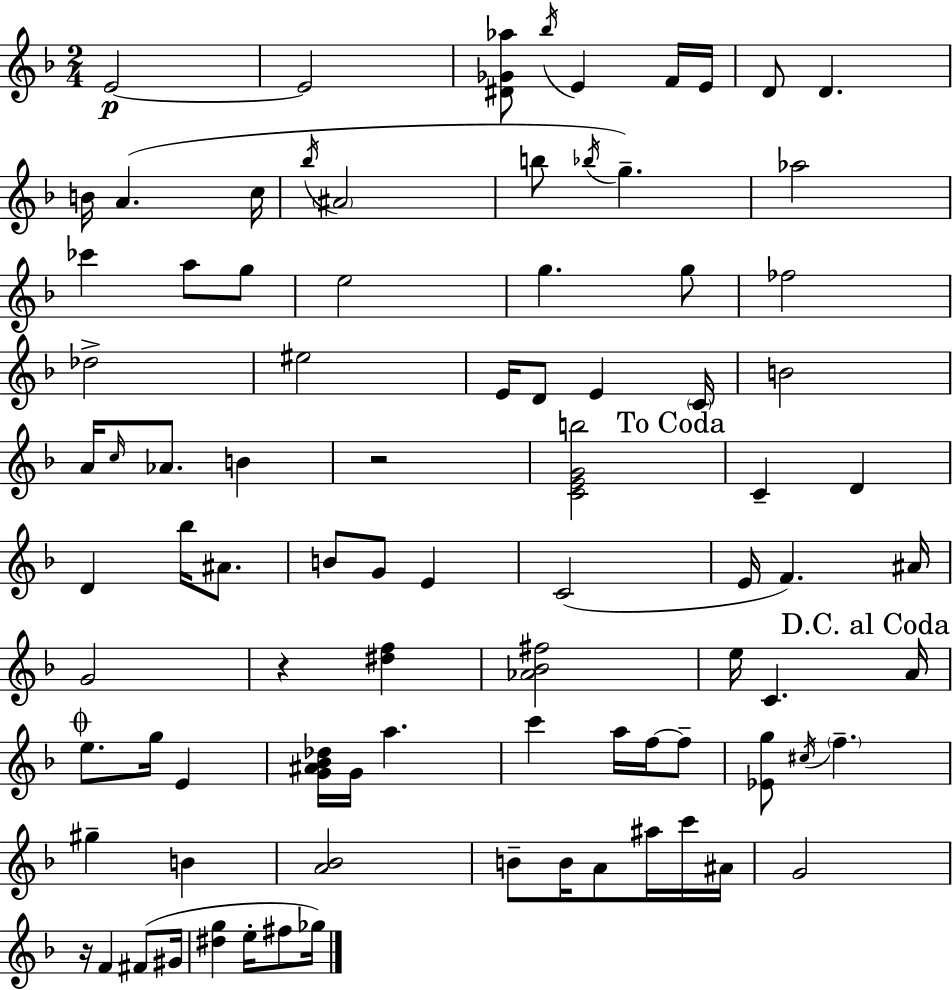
X:1
T:
M:2/4
L:1/8
K:F
!p!E4- | E4 | [^D_G_a] {/b/2} E2 F/2 E/2 | D D3 |
=B/2 (A3 c/2 | {/b/2} ^A4 | =b {/_b/2} !tenuto!g3) | _a4 |
_c'2 a g | e4 | g3 g | _f4 |
!accent!_d4 | ^e4 | E/2 D E2 C/2 | =B4 |
A/2 {c/2} _A3/2 =B2 | z4 | [CEG=b]4 "^To Coda"| !tenuto!C2 D2 |
D2 b/2 ^A3/2 | =B G E2 | (C4 | E/2 F3) ^A/2 |
G4 | z2 [^df]2 | [_AB^f]4 | e/2 C3 A/2 "^D.C. al Coda"|
!coda!e3/2 g/2 E2 | [G^AB_d]/2 G/2 =a3 | c'2 a/2 f/2- !tenuto!f | [_Eg] {/^c/2} !tenuto!f3 |
!tenuto!^g2 =B2 | [AB]4 | !tenuto!=B =B/2 A ^a/2 c'/2 ^A/2 | G4 |
z/2 F2 (^F ^G/2 | [^dg]2 .e/2 ^f _g/2) |]